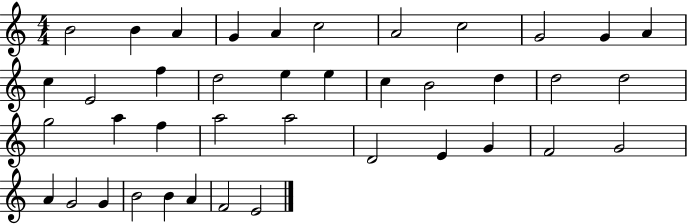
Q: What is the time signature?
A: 4/4